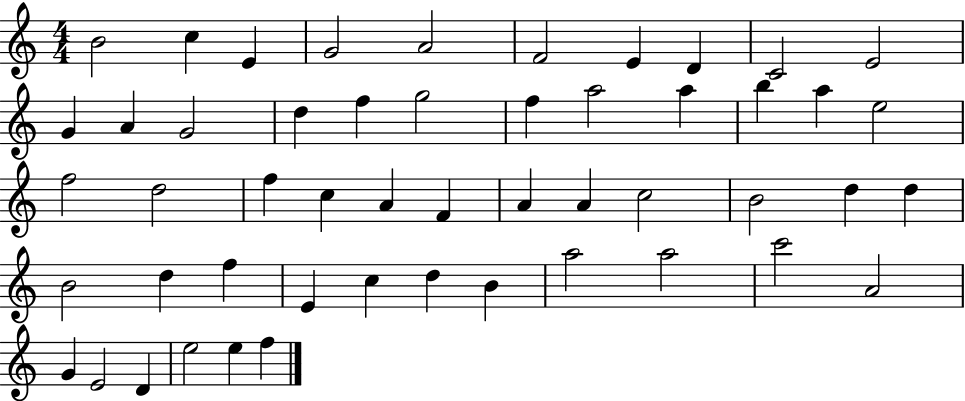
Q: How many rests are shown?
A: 0